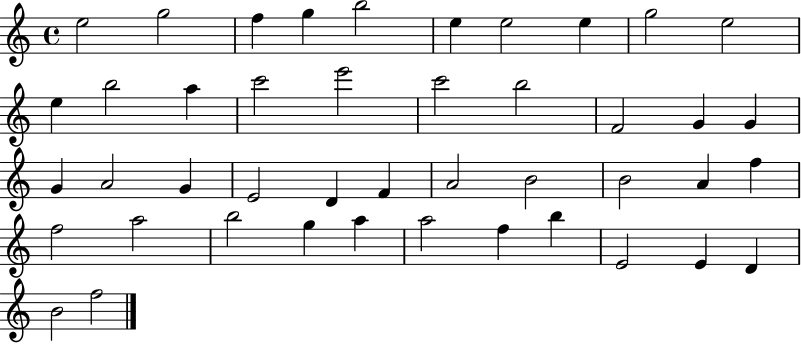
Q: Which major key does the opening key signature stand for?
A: C major